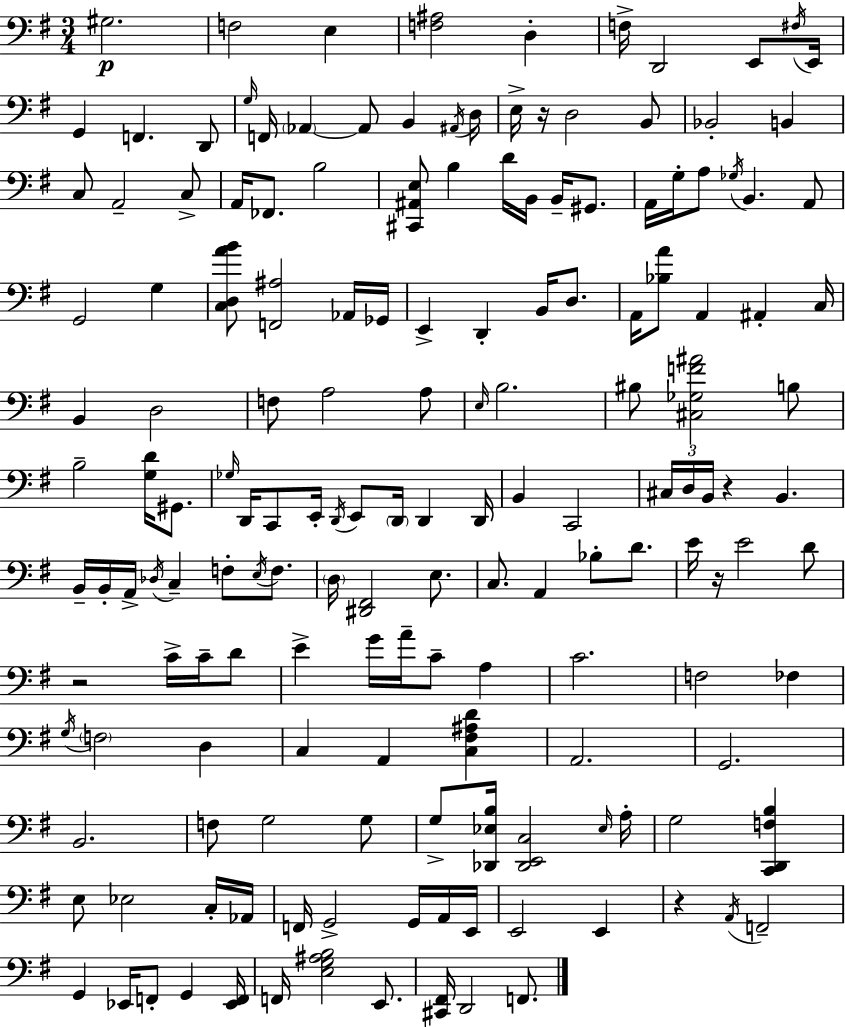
{
  \clef bass
  \numericTimeSignature
  \time 3/4
  \key g \major
  gis2.\p | f2 e4 | <f ais>2 d4-. | f16-> d,2 e,8 \acciaccatura { fis16 } e,16 | \break g,4 f,4. d,8 | \grace { g16 } f,16 \parenthesize aes,4~ aes,8 b,4 \acciaccatura { ais,16 } d16 | e16-> r16 d2 b,8 | bes,2-. b,4 | \break c8 a,2-- c8-> | a,16 fes,8. b2 | <cis, ais, e>8 b4 d'16 b,16 b,16-- gis,8. | a,16 g16-. a8 \acciaccatura { ges16 } b,4. a,8 | \break g,2 g4 | <c d a' b'>8 <f, ais>2 aes,16 ges,16 | e,4-> d,4-. b,16 d8. | a,16 <bes a'>8 a,4 ais,4-. c16 | \break b,4 d2 | f8 a2 a8 | \grace { e16 } b2. | bis8 <cis ges f' ais'>2 b8 | \break b2-- <g d'>16 gis,8. | \grace { ges16 } d,16 c,8 e,16-. \acciaccatura { d,16 } e,8 \parenthesize d,16 d,4 d,16 | b,4 c,2 | \tuplet 3/2 { cis16 d16 b,16 } r4 b,4. | \break b,16-- b,16-. a,16-> \acciaccatura { des16 } c4-- f8-. \acciaccatura { e16 } f8. | \parenthesize d16 <dis, fis,>2 e8. | c8. a,4 bes8-. d'8. | e'16 r16 e'2 d'8 | \break r2 c'16-> c'16-- d'8 | e'4-> g'16 a'16-- c'8-- a4 | c'2. | f2 fes4 | \break \acciaccatura { g16 } \parenthesize f2 d4 | c4 a,4 <c fis ais d'>4 | a,2. | g,2. | \break b,2. | f8 g2 g8 | g8-> <des, ees b>16 <des, e, c>2 \grace { ees16 } a16-. | g2 <c, d, f b>4 | \break e8 ees2 c16-. aes,16 | f,16 g,2-> g,16 a,16 e,16 | e,2 e,4 | r4 \acciaccatura { a,16 } f,2-- | \break g,4 ees,16 f,8-. g,4 <ees, f,>16 | f,16 <e g ais b>2 e,8. | <cis, fis,>16 d,2 f,8. | \bar "|."
}